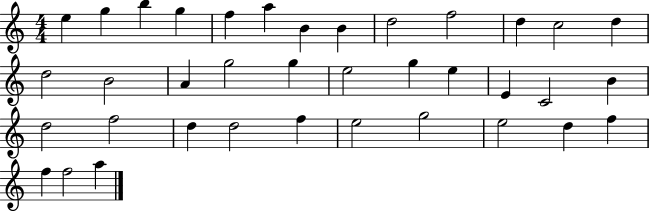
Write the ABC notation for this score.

X:1
T:
M:4/4
L:1/8
K:C
e2 g2 b2 g2 | f2 a2 B2 B2 | d4 f4 | d2 c4 d2 |
d4 B4 | A2 g4 g2 | e4 g2 e2 | E2 C4 B2 |
d4 f4 | d2 d4 f2 | e4 g4 | e4 d2 f2 |
f2 f4 a2 |]